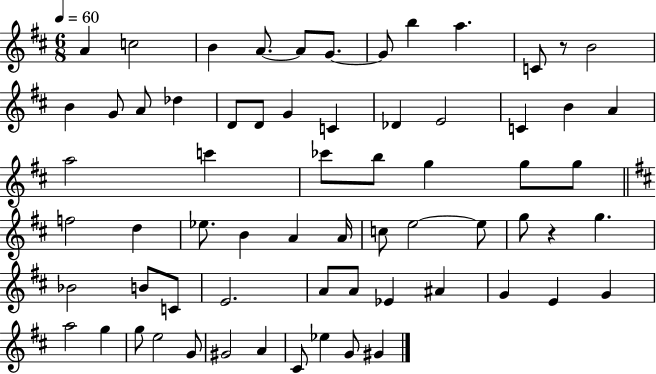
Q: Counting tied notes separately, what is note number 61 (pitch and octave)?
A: C#4